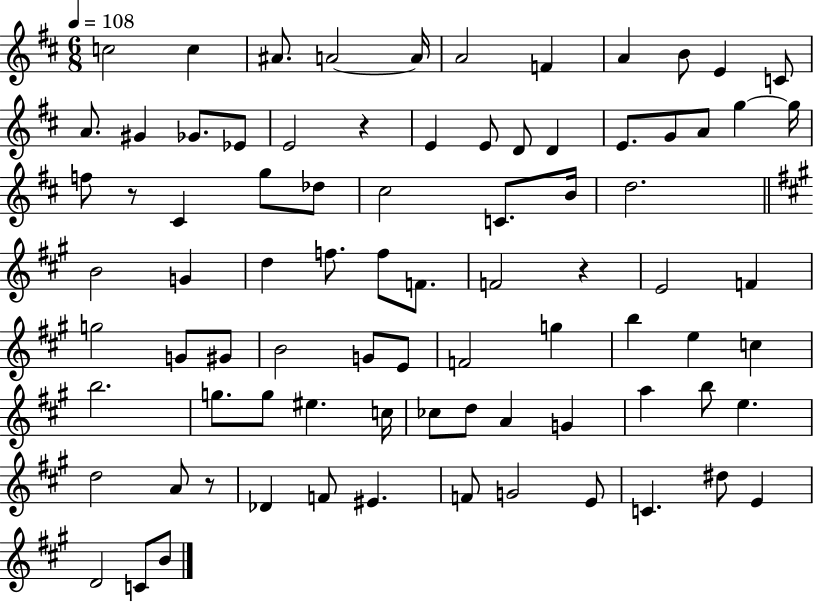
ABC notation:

X:1
T:
M:6/8
L:1/8
Q:1/4=108
K:D
=c4 =c2 | ^A3/2 =A4- =A/2 | A4 =F2 | A2 B E2 =C |
A3/2 ^G2 _G3/2 _E | E4 z2 | E2 E D D2 | E3/2 G A g2- g/2 |
=f z C2 g _d | c4 =C3/2 B/2 | d6 ||
K:A
B4 =G2 | d2 =f3/2 =f =F3/2 | =F4 z2 | E4 =F2 |
=g4 =G ^G | B4 =G E | =F4 =g2 | b2 e2 =c2 |
b6 | =g3/2 =g ^e3 =c/2 | _c d A2 =G2 | a2 b e3 |
d4 A z | _D2 =F ^E3 | =F =G4 E | =C3 ^d E2 |
D4 =C B |]